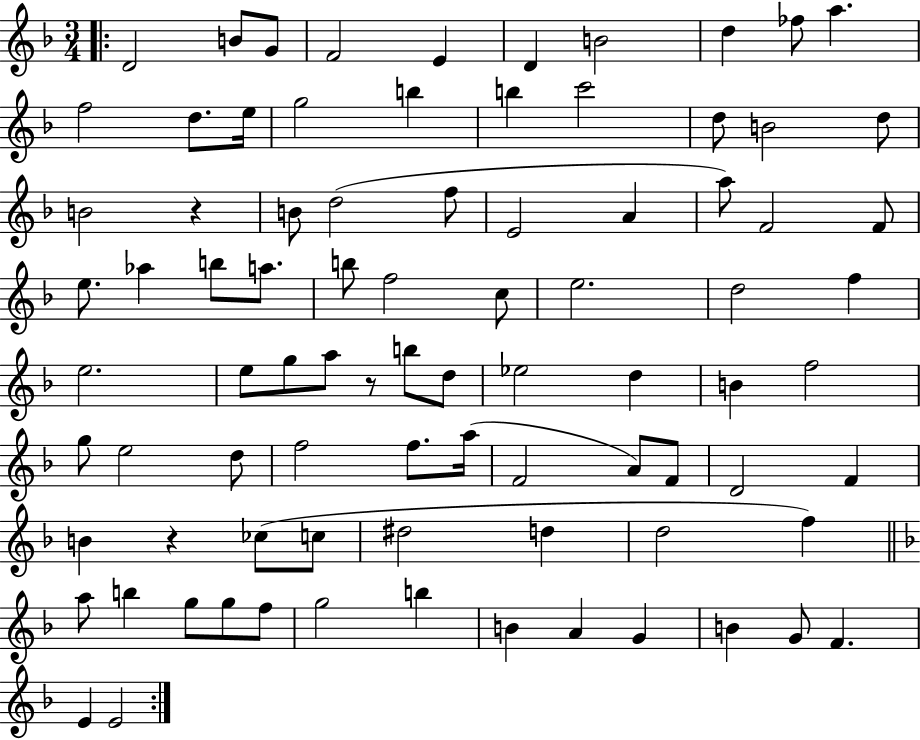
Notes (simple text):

D4/h B4/e G4/e F4/h E4/q D4/q B4/h D5/q Fb5/e A5/q. F5/h D5/e. E5/s G5/h B5/q B5/q C6/h D5/e B4/h D5/e B4/h R/q B4/e D5/h F5/e E4/h A4/q A5/e F4/h F4/e E5/e. Ab5/q B5/e A5/e. B5/e F5/h C5/e E5/h. D5/h F5/q E5/h. E5/e G5/e A5/e R/e B5/e D5/e Eb5/h D5/q B4/q F5/h G5/e E5/h D5/e F5/h F5/e. A5/s F4/h A4/e F4/e D4/h F4/q B4/q R/q Cb5/e C5/e D#5/h D5/q D5/h F5/q A5/e B5/q G5/e G5/e F5/e G5/h B5/q B4/q A4/q G4/q B4/q G4/e F4/q. E4/q E4/h